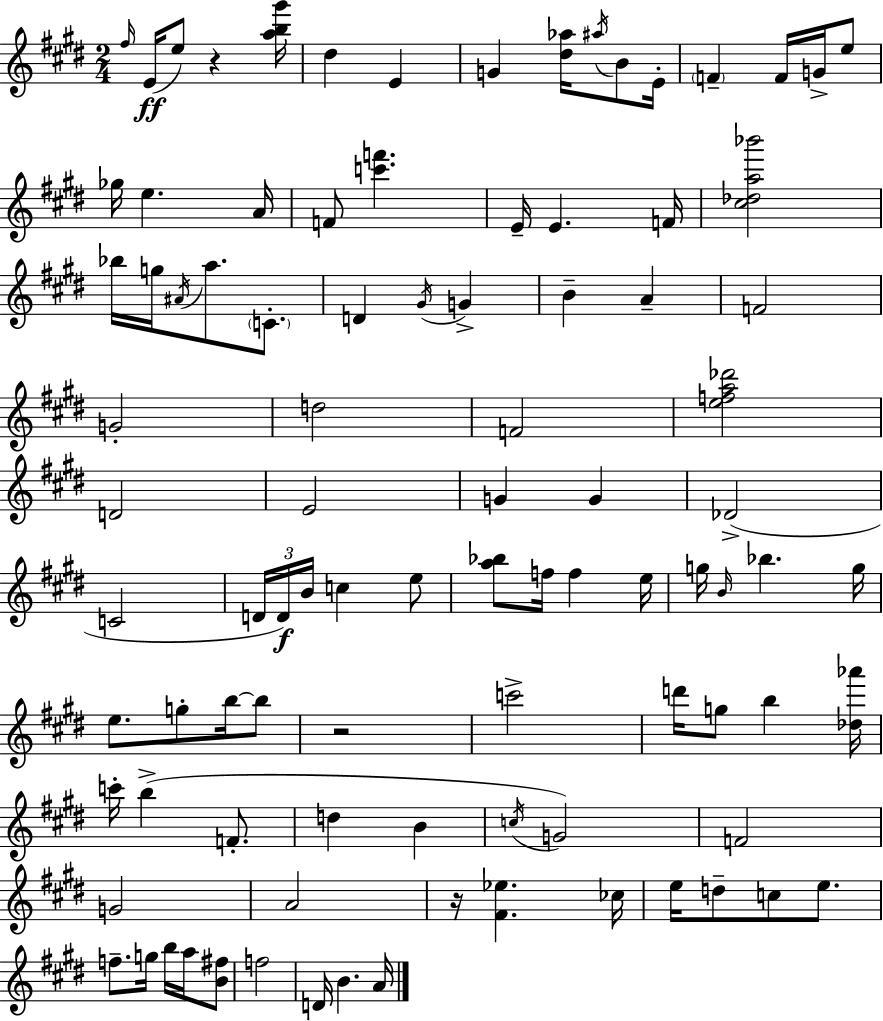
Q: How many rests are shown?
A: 3